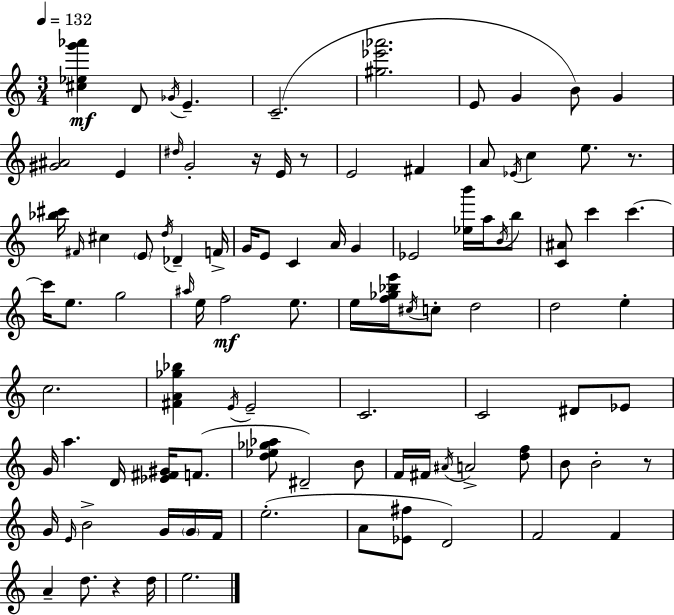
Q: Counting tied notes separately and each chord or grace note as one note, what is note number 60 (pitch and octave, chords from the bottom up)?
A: C4